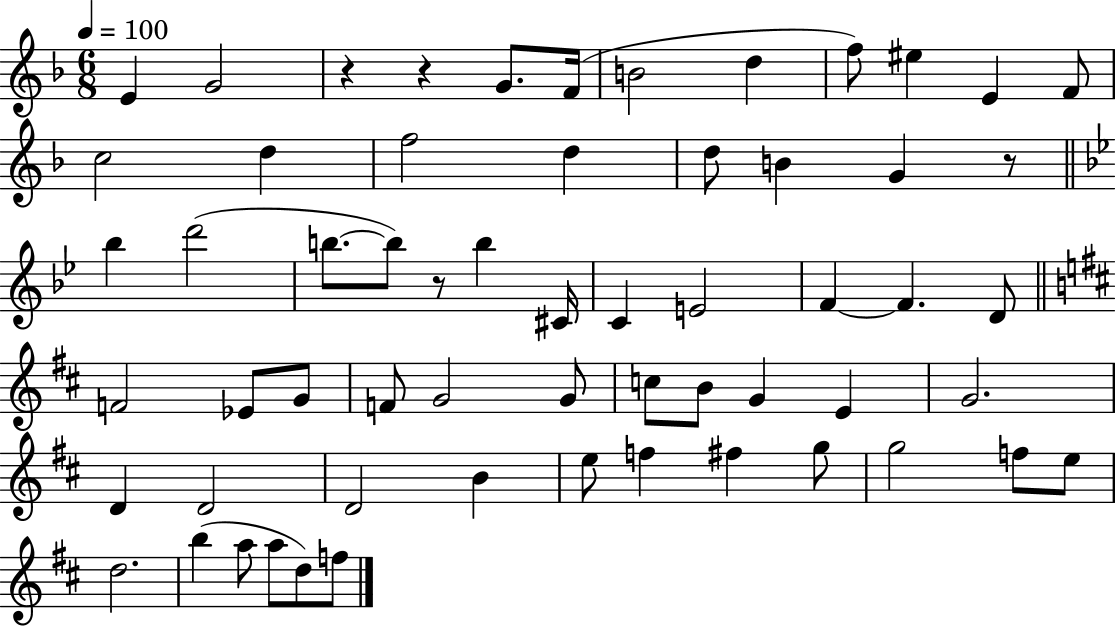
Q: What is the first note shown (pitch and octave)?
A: E4